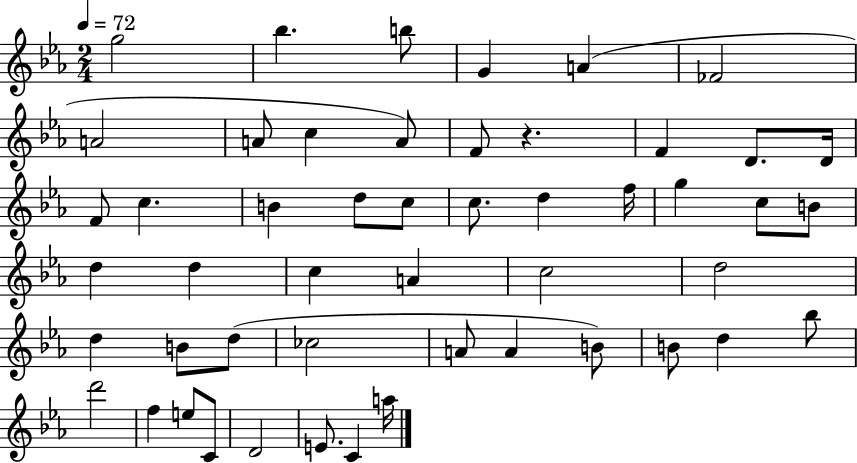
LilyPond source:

{
  \clef treble
  \numericTimeSignature
  \time 2/4
  \key ees \major
  \tempo 4 = 72
  g''2 | bes''4. b''8 | g'4 a'4( | fes'2 | \break a'2 | a'8 c''4 a'8) | f'8 r4. | f'4 d'8. d'16 | \break f'8 c''4. | b'4 d''8 c''8 | c''8. d''4 f''16 | g''4 c''8 b'8 | \break d''4 d''4 | c''4 a'4 | c''2 | d''2 | \break d''4 b'8 d''8( | ces''2 | a'8 a'4 b'8) | b'8 d''4 bes''8 | \break d'''2 | f''4 e''8 c'8 | d'2 | e'8. c'4 a''16 | \break \bar "|."
}